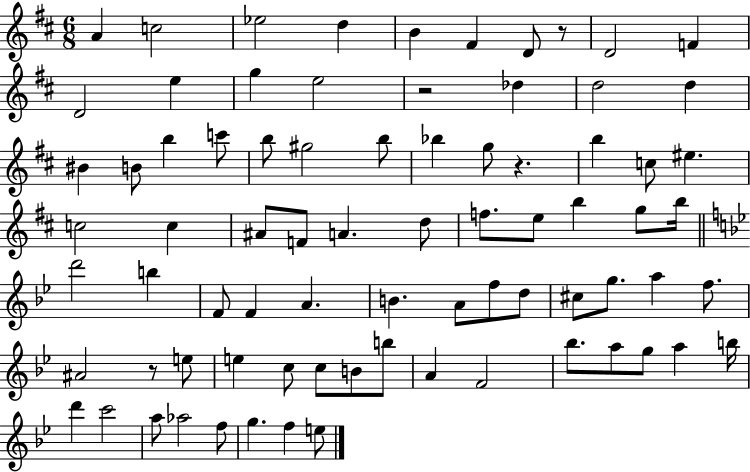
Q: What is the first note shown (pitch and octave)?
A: A4